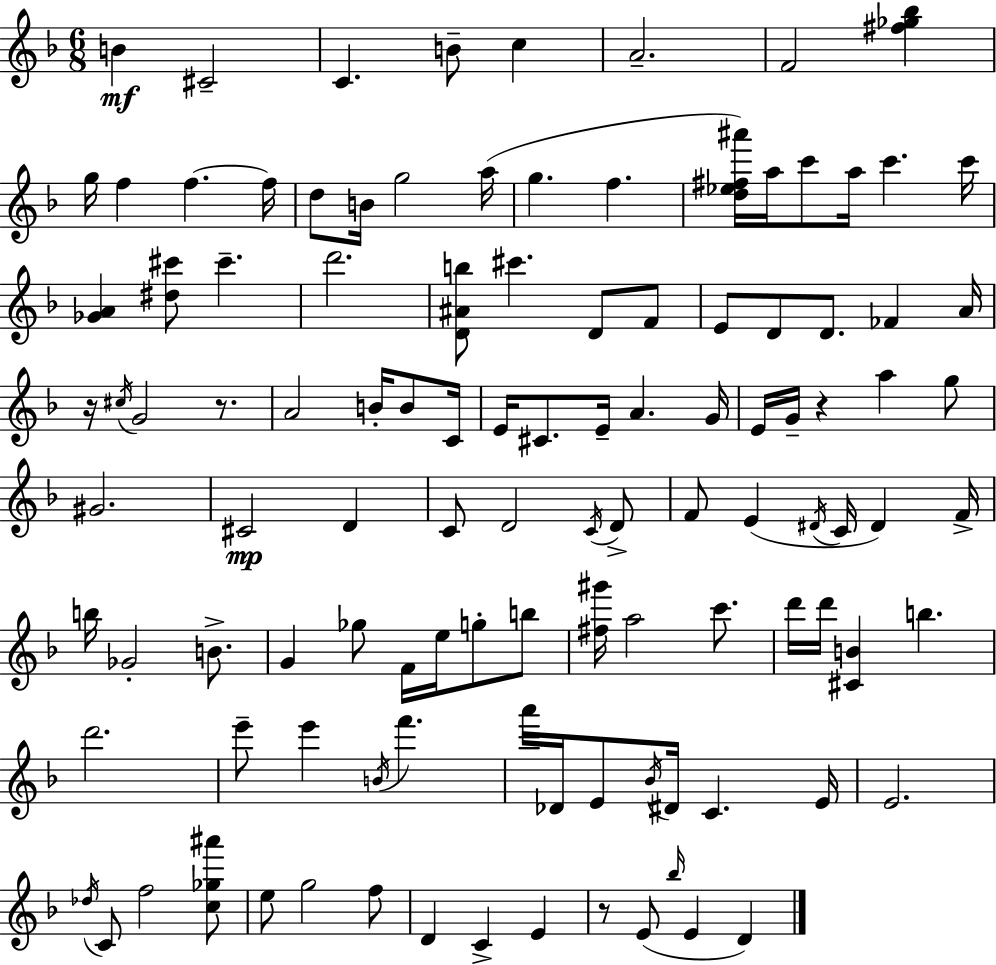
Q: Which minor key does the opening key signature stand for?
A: D minor